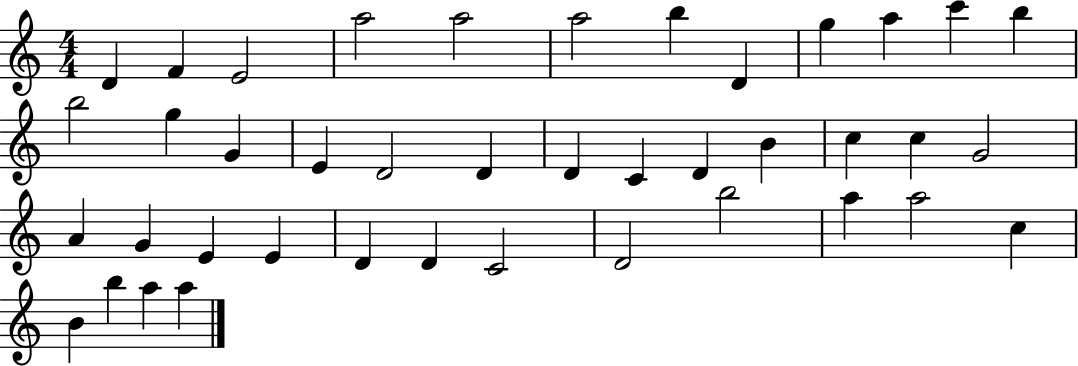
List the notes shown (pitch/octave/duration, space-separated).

D4/q F4/q E4/h A5/h A5/h A5/h B5/q D4/q G5/q A5/q C6/q B5/q B5/h G5/q G4/q E4/q D4/h D4/q D4/q C4/q D4/q B4/q C5/q C5/q G4/h A4/q G4/q E4/q E4/q D4/q D4/q C4/h D4/h B5/h A5/q A5/h C5/q B4/q B5/q A5/q A5/q